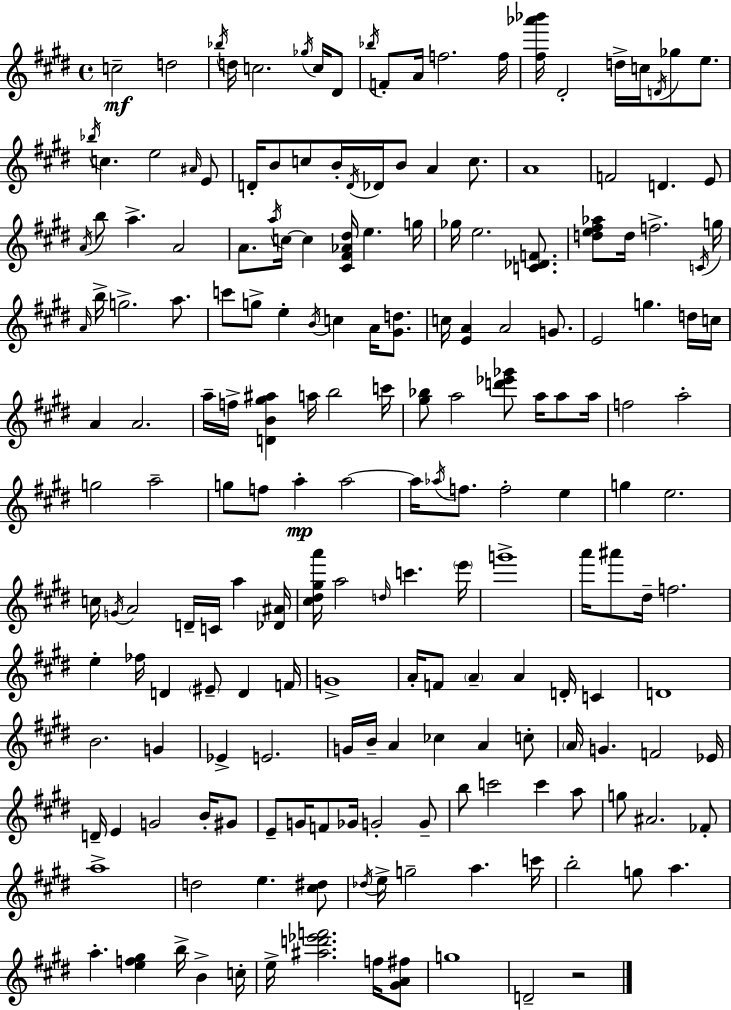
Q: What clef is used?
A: treble